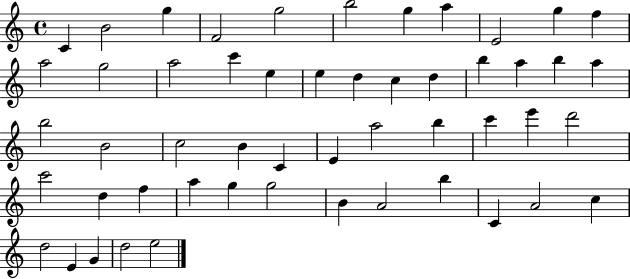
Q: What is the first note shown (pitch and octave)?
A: C4